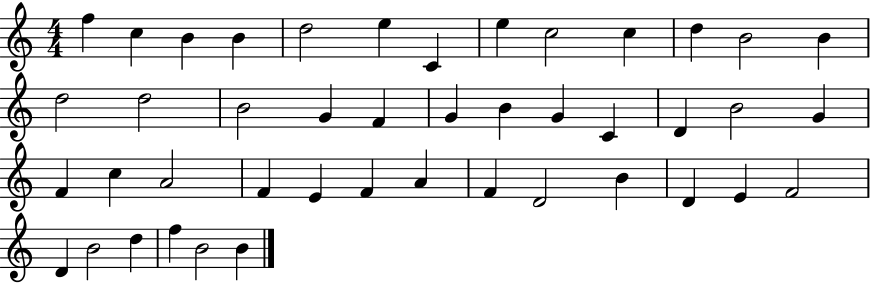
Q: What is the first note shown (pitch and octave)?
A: F5